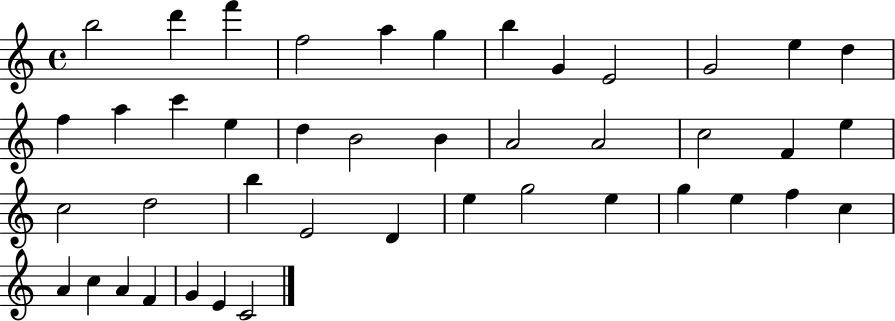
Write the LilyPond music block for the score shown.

{
  \clef treble
  \time 4/4
  \defaultTimeSignature
  \key c \major
  b''2 d'''4 f'''4 | f''2 a''4 g''4 | b''4 g'4 e'2 | g'2 e''4 d''4 | \break f''4 a''4 c'''4 e''4 | d''4 b'2 b'4 | a'2 a'2 | c''2 f'4 e''4 | \break c''2 d''2 | b''4 e'2 d'4 | e''4 g''2 e''4 | g''4 e''4 f''4 c''4 | \break a'4 c''4 a'4 f'4 | g'4 e'4 c'2 | \bar "|."
}